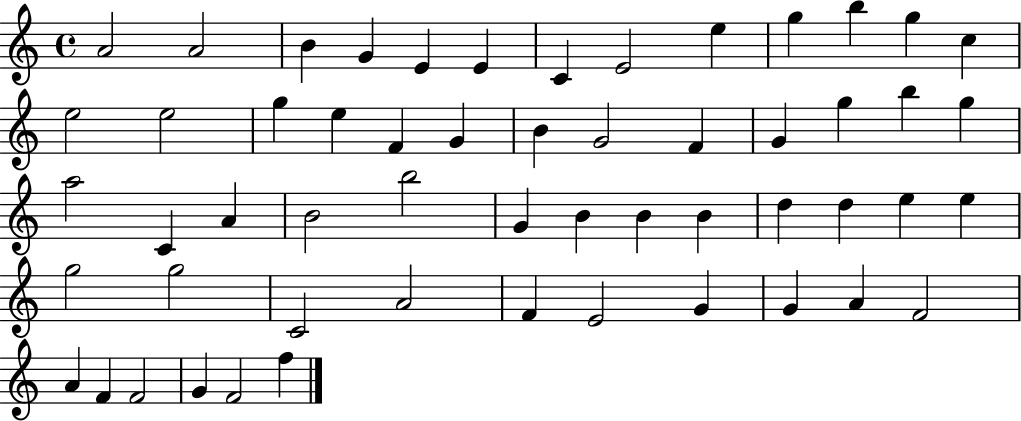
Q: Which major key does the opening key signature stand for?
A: C major